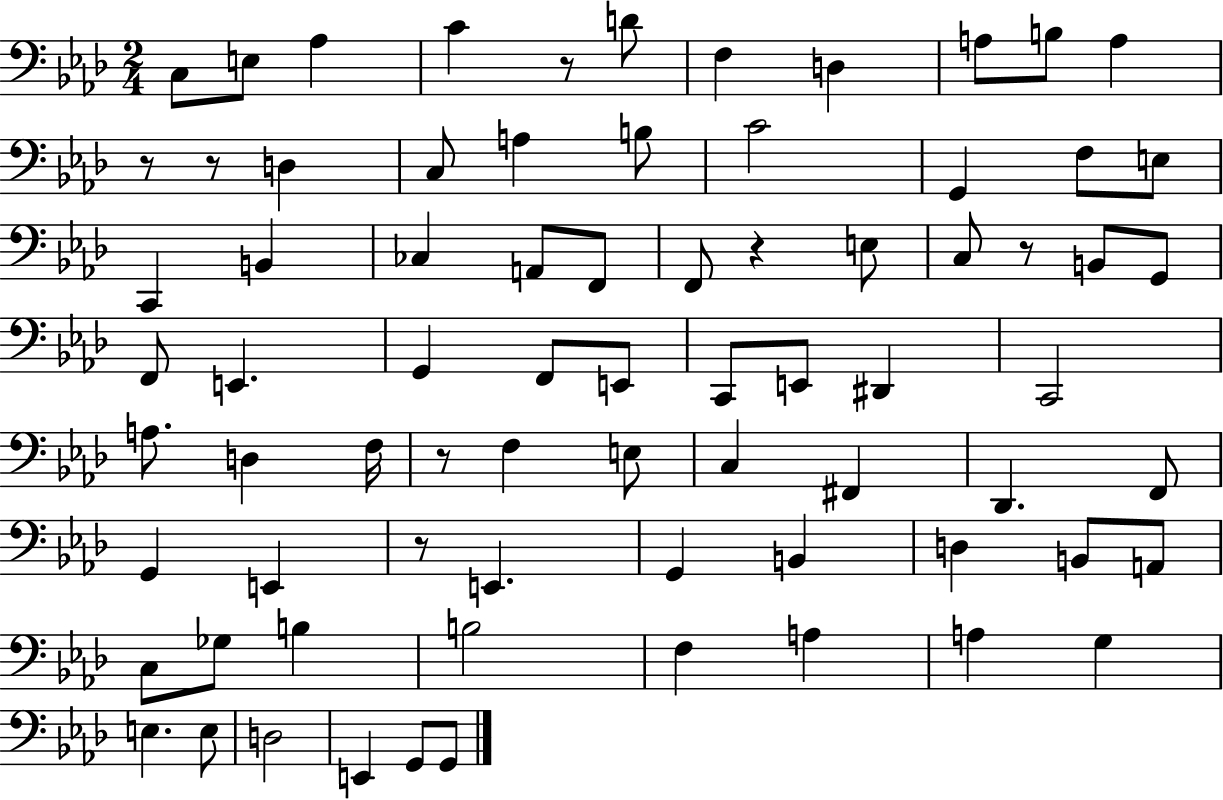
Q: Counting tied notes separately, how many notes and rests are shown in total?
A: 75